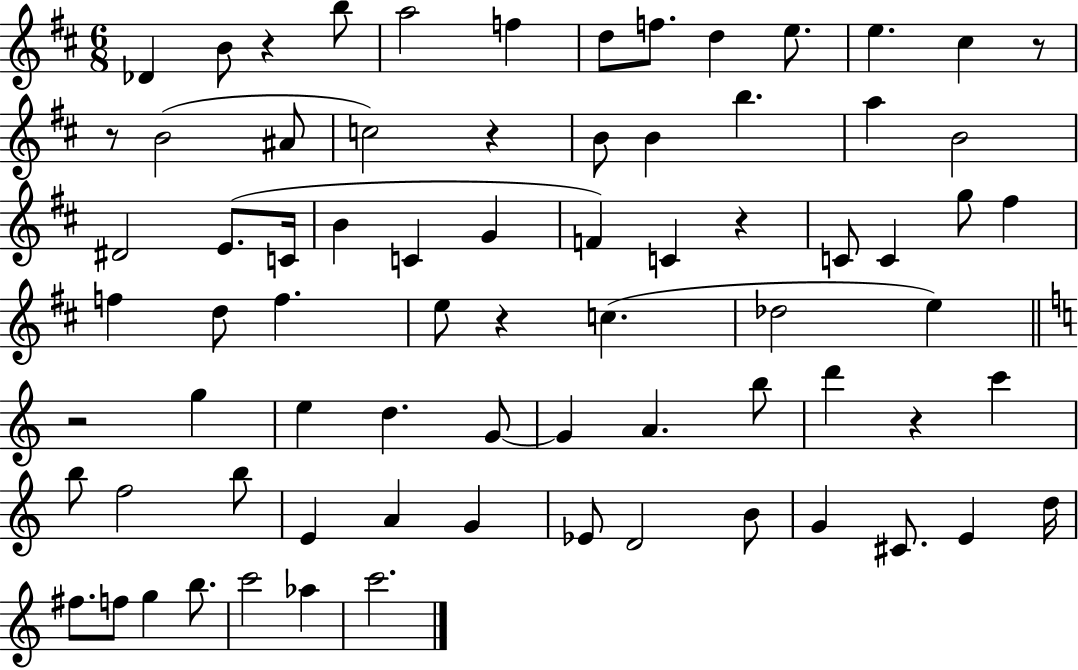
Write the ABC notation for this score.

X:1
T:
M:6/8
L:1/8
K:D
_D2 B z2 b | a4 =f2 | d =f3/2 d2 e3/2 | e3 c2 z |
z (B4 ^A | =c4) z2 | B B2 b3 | a2 B4 |
^D4 (E3/2 =C/2 | B2 =C2 G2 | =F2) =C2 z2 | =C =C2 g f2 |
=f2 d =f3 | e z2 (=c3 | _d4 e2) ||
K:C
z4 g2 | e2 d3 G- | G2 A3 b | d'2 z2 c'2 |
b f4 b | E2 A2 G2 | _E D4 B | G2 ^C3/2 E2 d/2 |
^f3/2 =f g2 b3/2 | c'4 _a2 | c'6 |]